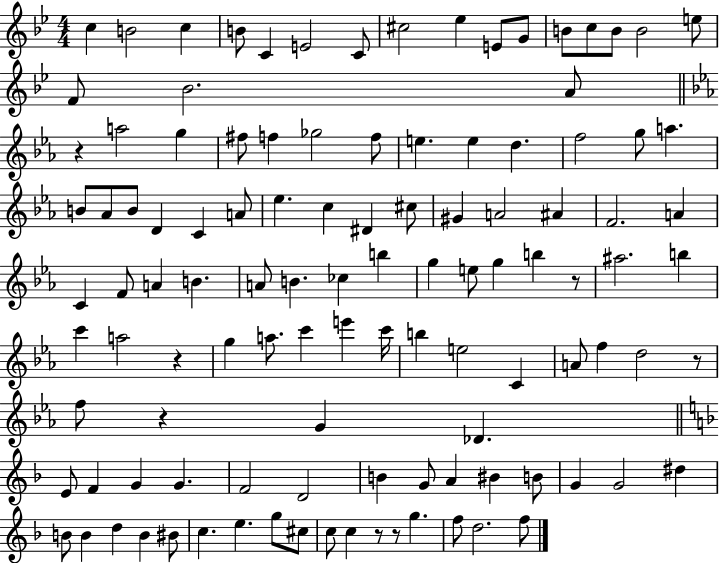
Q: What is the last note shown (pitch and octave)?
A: F5